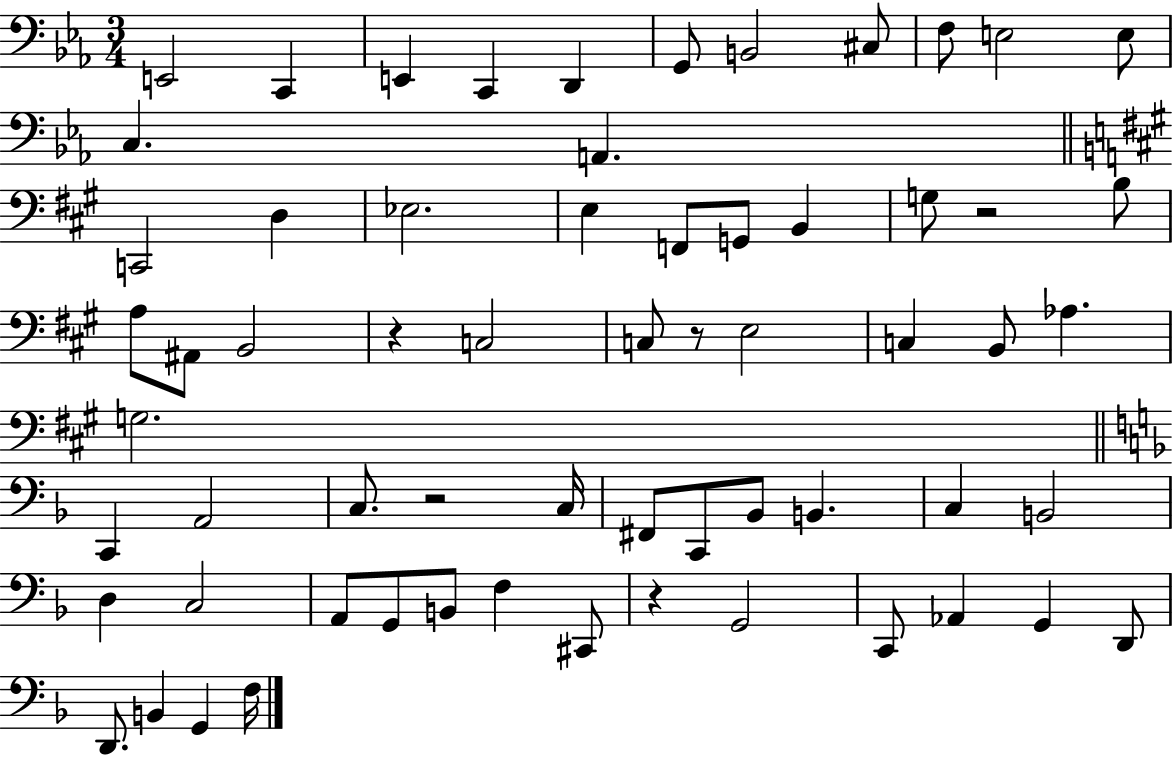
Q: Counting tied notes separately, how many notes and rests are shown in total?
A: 63